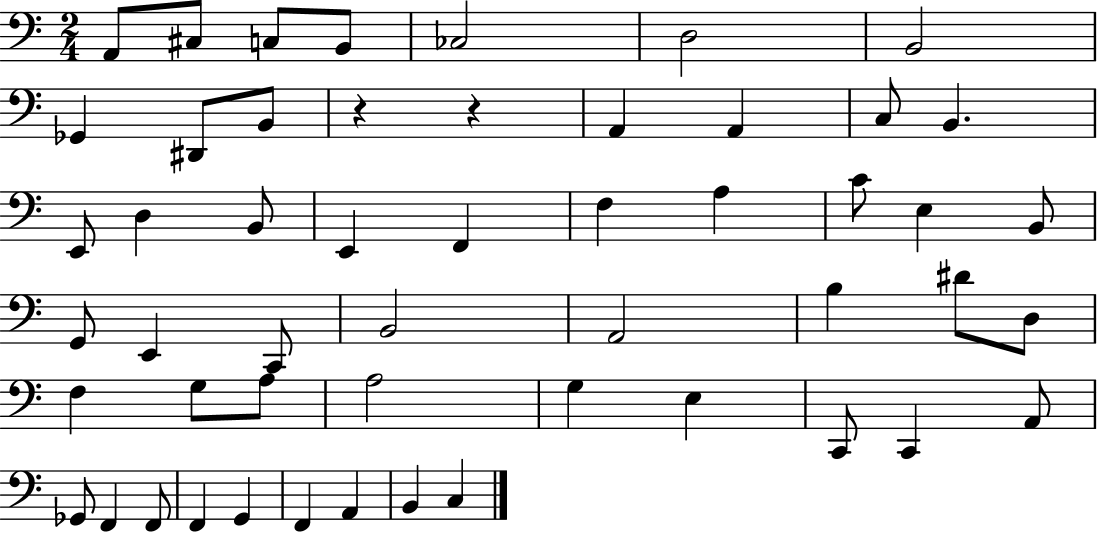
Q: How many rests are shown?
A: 2